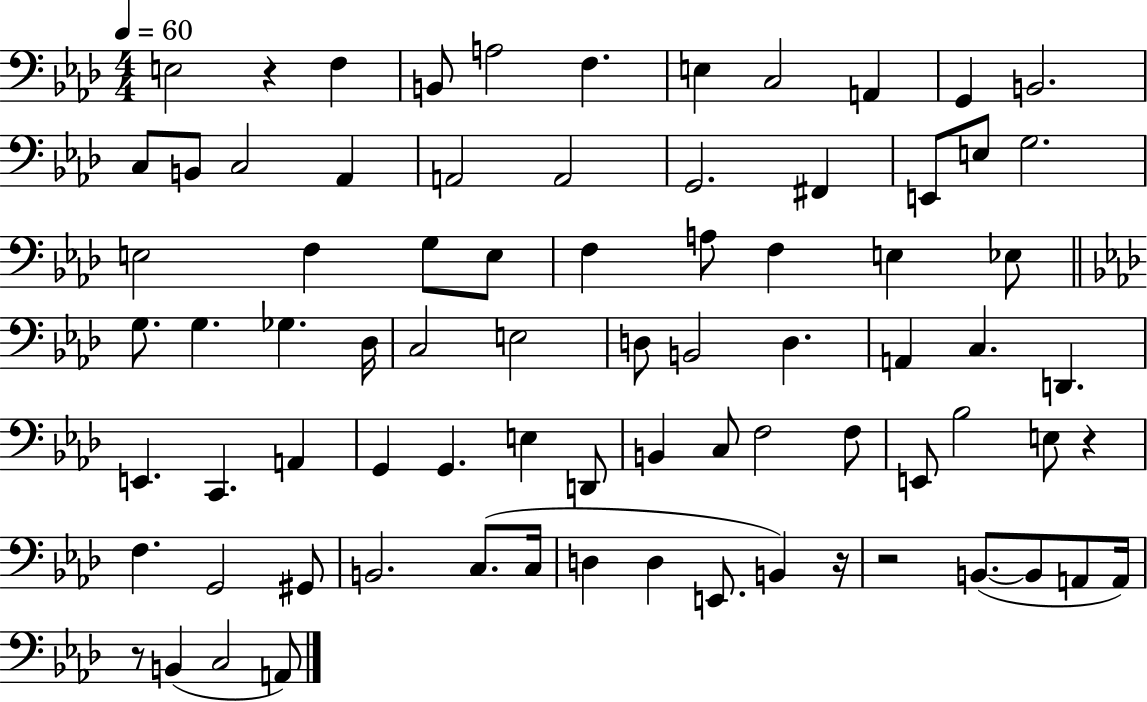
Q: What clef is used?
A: bass